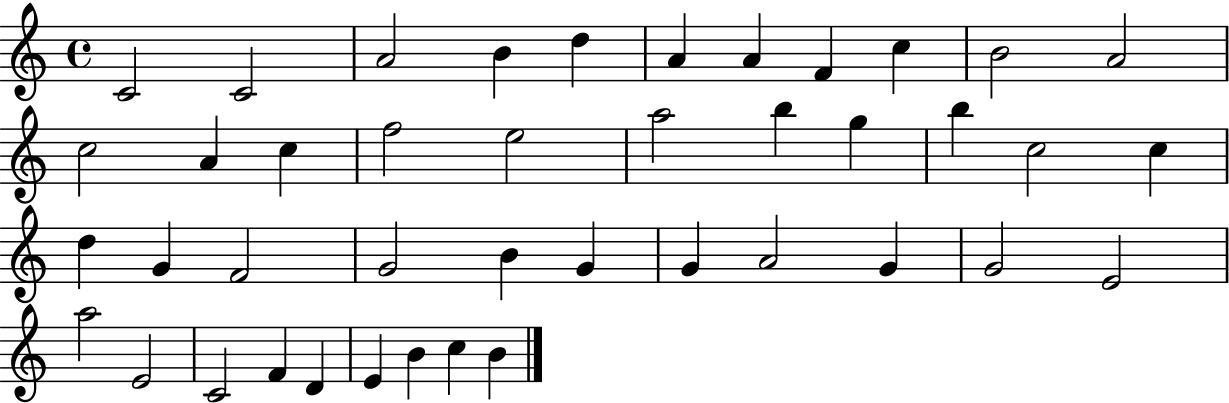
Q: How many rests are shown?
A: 0